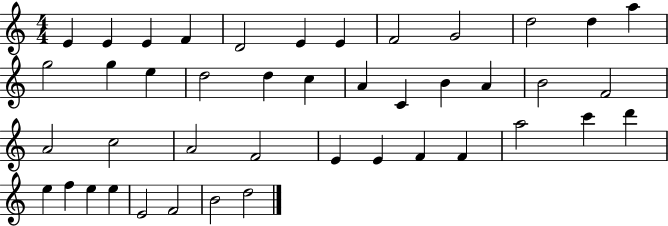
{
  \clef treble
  \numericTimeSignature
  \time 4/4
  \key c \major
  e'4 e'4 e'4 f'4 | d'2 e'4 e'4 | f'2 g'2 | d''2 d''4 a''4 | \break g''2 g''4 e''4 | d''2 d''4 c''4 | a'4 c'4 b'4 a'4 | b'2 f'2 | \break a'2 c''2 | a'2 f'2 | e'4 e'4 f'4 f'4 | a''2 c'''4 d'''4 | \break e''4 f''4 e''4 e''4 | e'2 f'2 | b'2 d''2 | \bar "|."
}